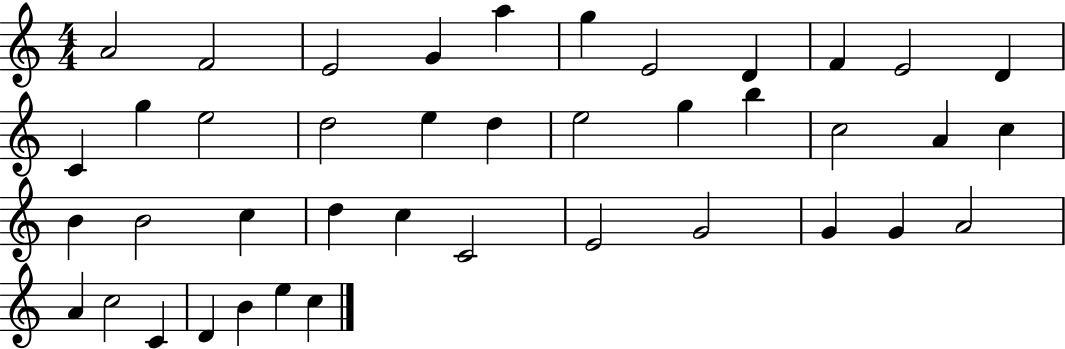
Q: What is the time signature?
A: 4/4